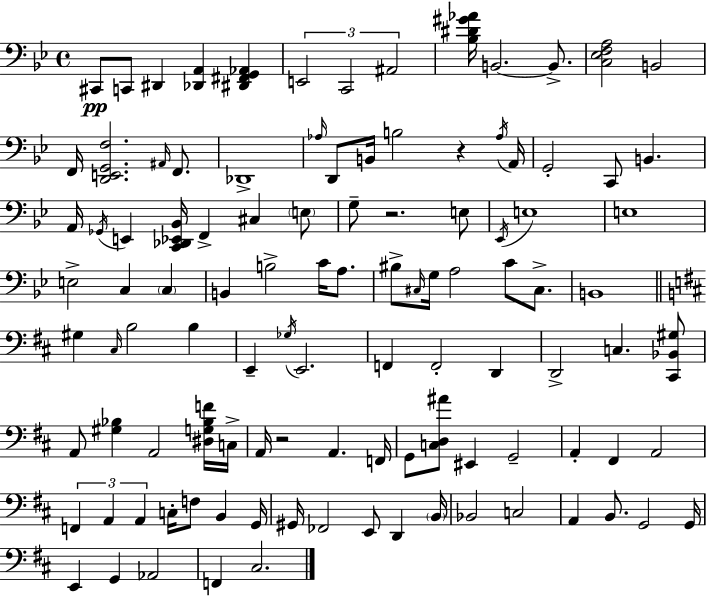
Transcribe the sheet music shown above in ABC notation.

X:1
T:
M:C
L:1/8
K:Bb clef=bass
!pp!^C,, =C,, ^D,,2 [_D,,A,,]2 [^D,,^F,,G,,_A,,]2 | (3=E,,4 C,,4 ^A,,4 | [B,^D^G_A]/2 =B,,6- !accent!=B,,3/2 | [C,E,F,A,]4 =B,,4 |
F,,/2 [D,,=E,,G,,F,]6 {^A,,/2} F,,3/2 | !accent!_D,,8 | {_A,/2} D,, =B,,/2 =B,4 z2 {/_A,/2} =A,,/2 | .G,,4 C,, =B,,3 |
A,,/2 {/_G,,/2} =E,,2 [C,,_D,,_E,,B,,]/2 !accent!F,,2 ^C,2 =E, | !tenuto!G, z6 =E, | {/E,,/2} =E,8 | =E,8 |
!accent!=E,4 C,2 C,2 | =B,,2 !accent!=B,4 C/2 A,3/2 | !accent!^B, {^C,/2} G,/2 A,4 =C !accent!^C,3/2 | =B,,8 ||
K:D clef=bass
^G,2 {C,/2} B,4 B,2 | !tenuto!E,,2 {/_G,/2} E,,6 | =F,,2 .=F,,4 D,,2 | !accent!D,,4 =C,3 [^C,,_B,,^G,] |
A,, [^G,_B,]2 A,,4 [^D,=G,_B,=F]/2 !accent!=C,/2 | A,,/2 z4 A,,3 =F,,/2 | G,, [=C,D,^A] ^E,,2 !tenuto!G,,4 | .A,,2 F,,2 A,,4 |
(3=F,,2 A,,2 A,,2 .=C,/2 =F, B,,2 G,,/2 | ^G,,/2 _F,,4 E,, D,,2 B,,/2 | _B,,4 =C,4 | A,,2 B,,3/2 G,,4 G,,/2 |
E,,2 G,,2 _A,,4 | =F,,2 C,6 |]